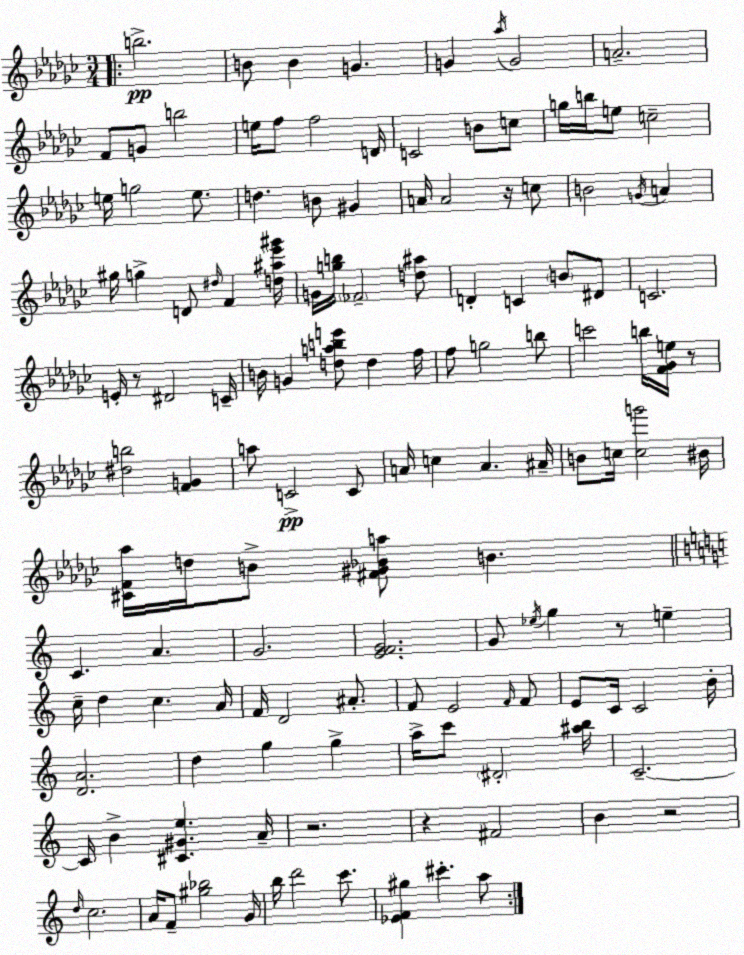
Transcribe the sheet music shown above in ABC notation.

X:1
T:
M:3/4
L:1/8
K:Ebm
|: !pp!!accent!=b6 | =B =B2 =G3 | =G2 {/a/2} =G4 | !tenuto!=A6 |
F =G =b4 | =e/2 f f4 =D/2 | =C4 =B =c | =g/2 =b/2 =e !tenuto!=c4 |
=e/2 =g4 =e3/2 | =d3 =B ^G2 | =A/2 =A4 z/2 =c | =B4 {/=G/2} =A2 |
^g/2 !accent!=g2 =D {^d/2} F2 [=d^ae'^g']/2 | =G/2 [=g=b]/2 !tenuto!_F4 [=d^a] | .=D2 =C2 =B ^D | =C6 |
.=E/2 z ^D4 !tenuto!=C/2 | =B/2 =G2 [=d=a=b=e'] =d2 f/2 | f =g4 =b | =c'4 =b/2 [FG=e]/2 z |
[^d=b]4 [F=G]2 | =a !pp!!accent!=C4 =C | =A/2 =c2 =A3 !tenuto!^A/2 | =B =c/2 [=c=g']4 ^B/2 |
[^CFa]/2 =d/2 !accent!=B [^F^G_B=a] =B3 ||
K:C
C3 A3 | G6 | [EFG]6 | G {/_e/2} g2 z !tenuto!=e2 |
!tenuto!c/2 d2 c3 A/2 | F/2 D4 .^A3/2 | F E4 {F/2} F | E C/2 C4 .B/2 |
[DA]6 | d2 g2 !accent!g2 | !accent!a/2 c' .^D4 [^ab]/2 | !tenuto!C6- |
C/2 !accent!B2 [^C^Ge]3 !tenuto!A/2 | z6 | z2 ^F4 | B2 z4 |
{d/2} c6 | A/2 !tenuto!F [^g_b]4 =G/2 | b/2 d'4 c'3/2 | [_EF^g]2 .^c'3 a :|